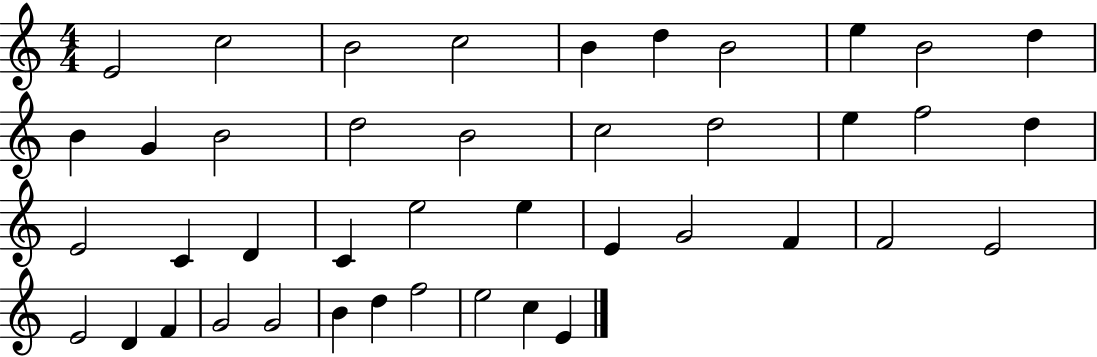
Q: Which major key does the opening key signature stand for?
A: C major